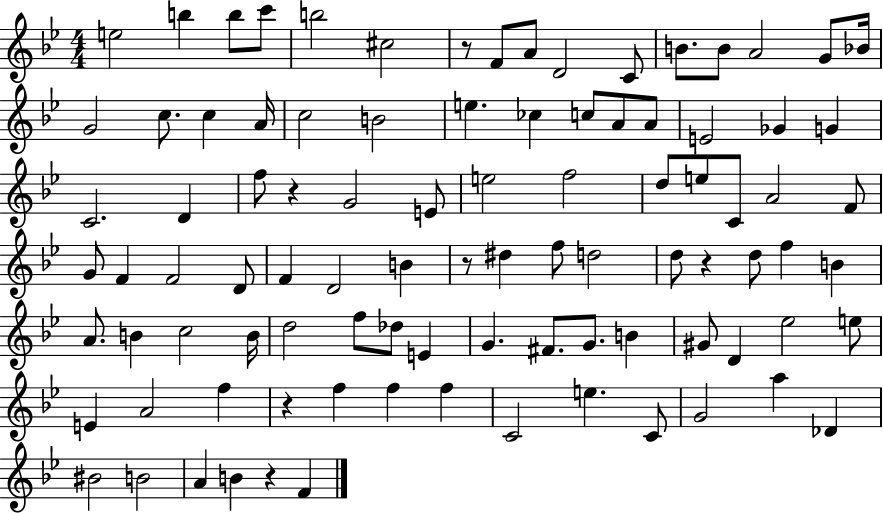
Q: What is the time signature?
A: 4/4